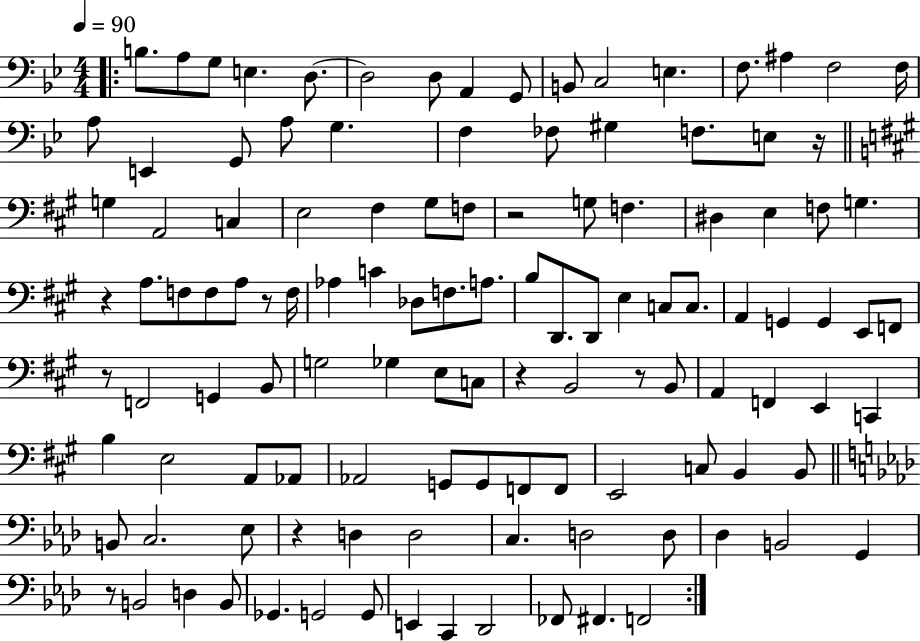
B3/e. A3/e G3/e E3/q. D3/e. D3/h D3/e A2/q G2/e B2/e C3/h E3/q. F3/e. A#3/q F3/h F3/s A3/e E2/q G2/e A3/e G3/q. F3/q Fb3/e G#3/q F3/e. E3/e R/s G3/q A2/h C3/q E3/h F#3/q G#3/e F3/e R/h G3/e F3/q. D#3/q E3/q F3/e G3/q. R/q A3/e. F3/e F3/e A3/e R/e F3/s Ab3/q C4/q Db3/e F3/e. A3/e. B3/e D2/e. D2/e E3/q C3/e C3/e. A2/q G2/q G2/q E2/e F2/e R/e F2/h G2/q B2/e G3/h Gb3/q E3/e C3/e R/q B2/h R/e B2/e A2/q F2/q E2/q C2/q B3/q E3/h A2/e Ab2/e Ab2/h G2/e G2/e F2/e F2/e E2/h C3/e B2/q B2/e B2/e C3/h. Eb3/e R/q D3/q D3/h C3/q. D3/h D3/e Db3/q B2/h G2/q R/e B2/h D3/q B2/e Gb2/q. G2/h G2/e E2/q C2/q Db2/h Fb2/e F#2/q. F2/h